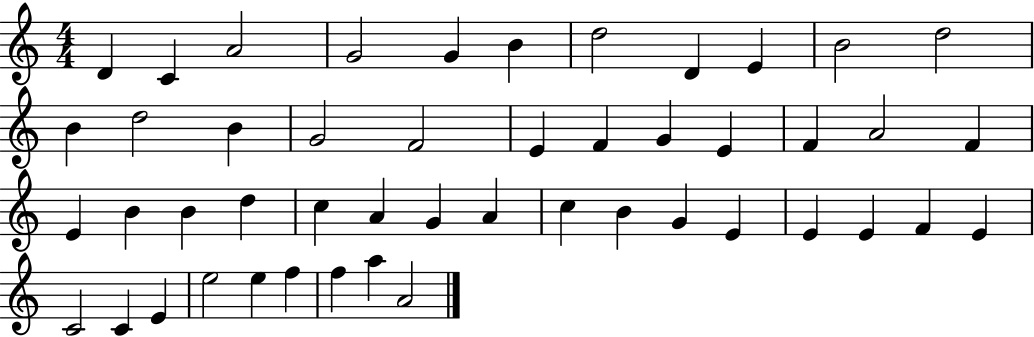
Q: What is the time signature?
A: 4/4